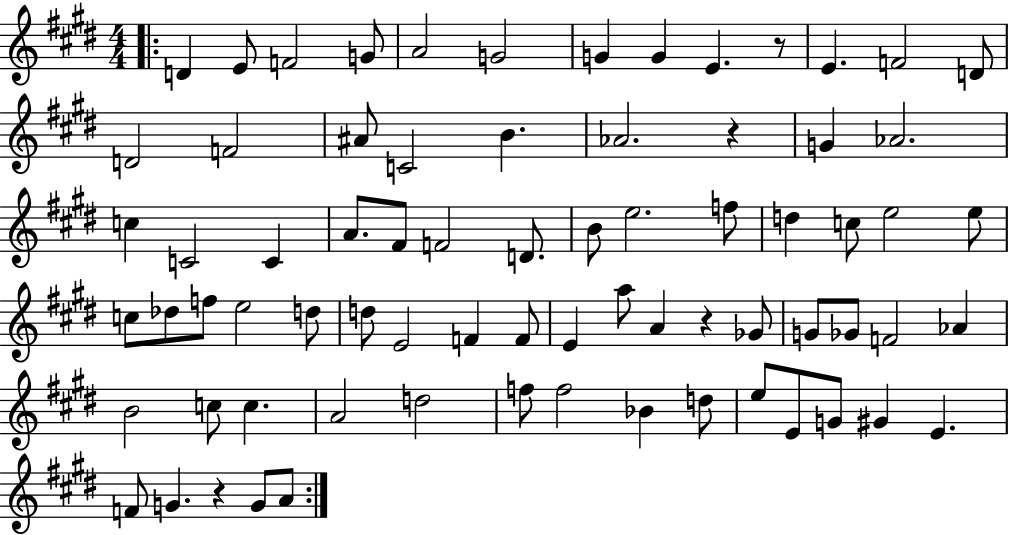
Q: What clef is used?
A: treble